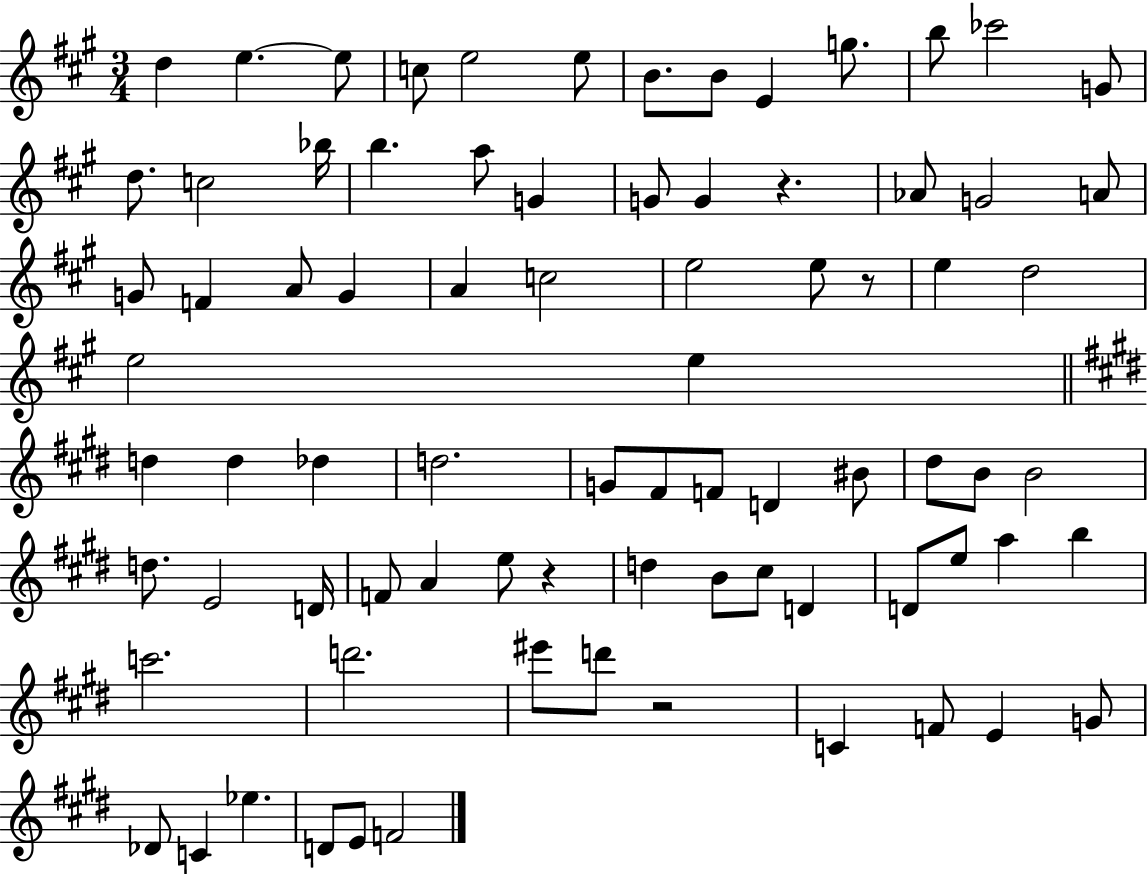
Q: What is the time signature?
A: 3/4